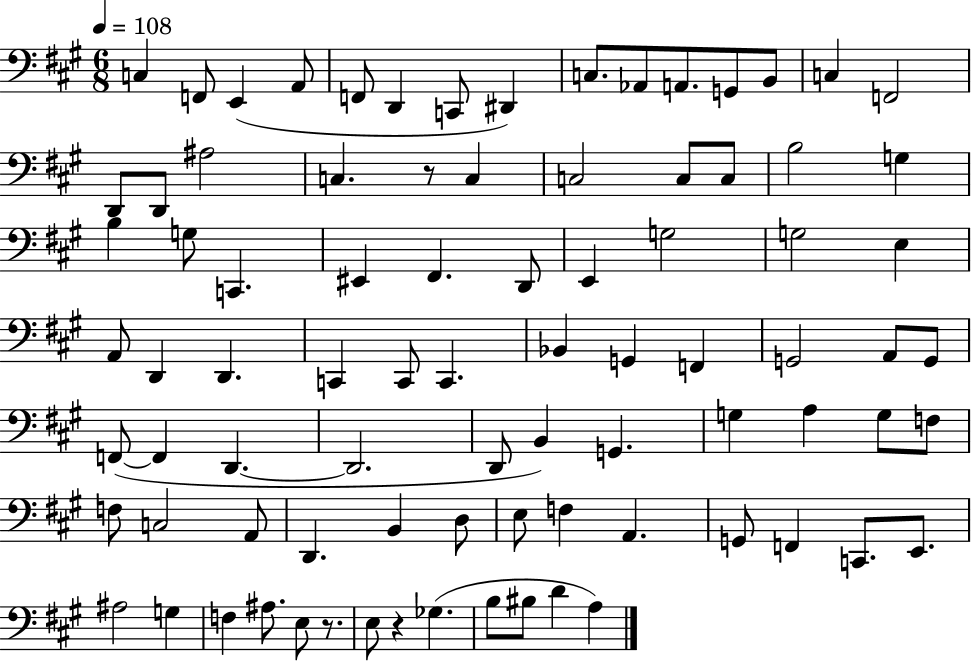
{
  \clef bass
  \numericTimeSignature
  \time 6/8
  \key a \major
  \tempo 4 = 108
  c4 f,8 e,4( a,8 | f,8 d,4 c,8 dis,4) | c8. aes,8 a,8. g,8 b,8 | c4 f,2 | \break d,8 d,8 ais2 | c4. r8 c4 | c2 c8 c8 | b2 g4 | \break b4 g8 c,4. | eis,4 fis,4. d,8 | e,4 g2 | g2 e4 | \break a,8 d,4 d,4. | c,4 c,8 c,4. | bes,4 g,4 f,4 | g,2 a,8 g,8 | \break f,8~( f,4 d,4.~ | d,2. | d,8 b,4) g,4. | g4 a4 g8 f8 | \break f8 c2 a,8 | d,4. b,4 d8 | e8 f4 a,4. | g,8 f,4 c,8. e,8. | \break ais2 g4 | f4 ais8. e8 r8. | e8 r4 ges4.( | b8 bis8 d'4 a4) | \break \bar "|."
}